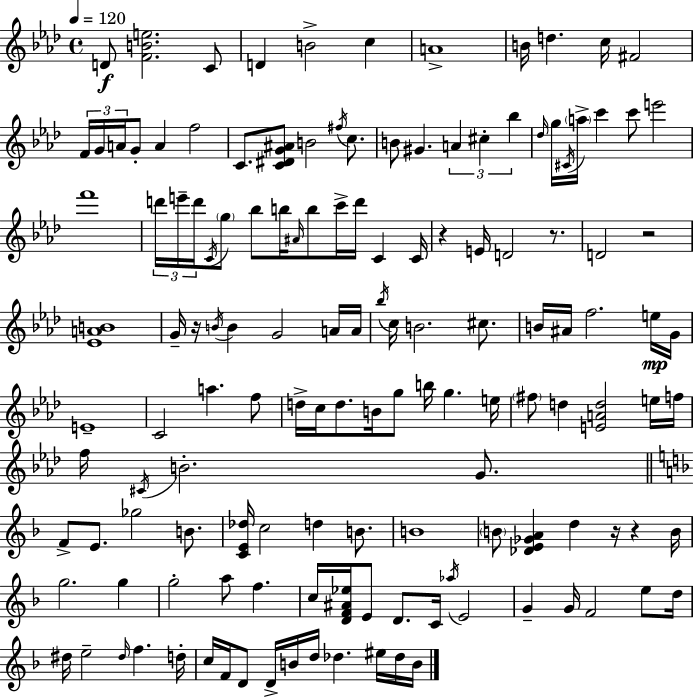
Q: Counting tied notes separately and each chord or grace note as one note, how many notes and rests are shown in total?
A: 139